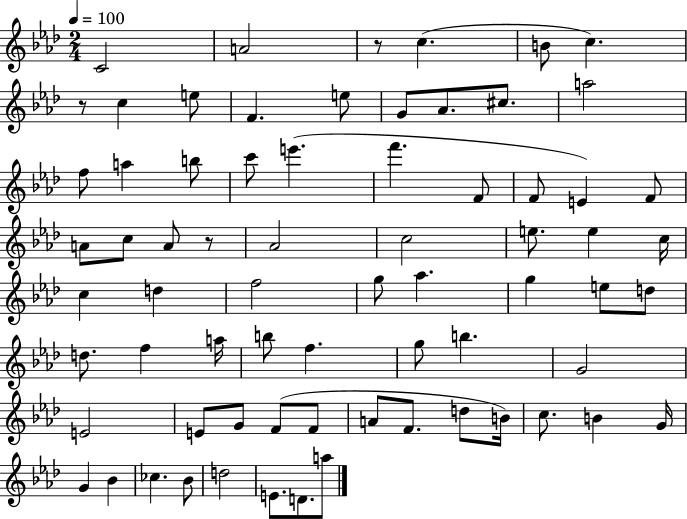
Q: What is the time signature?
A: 2/4